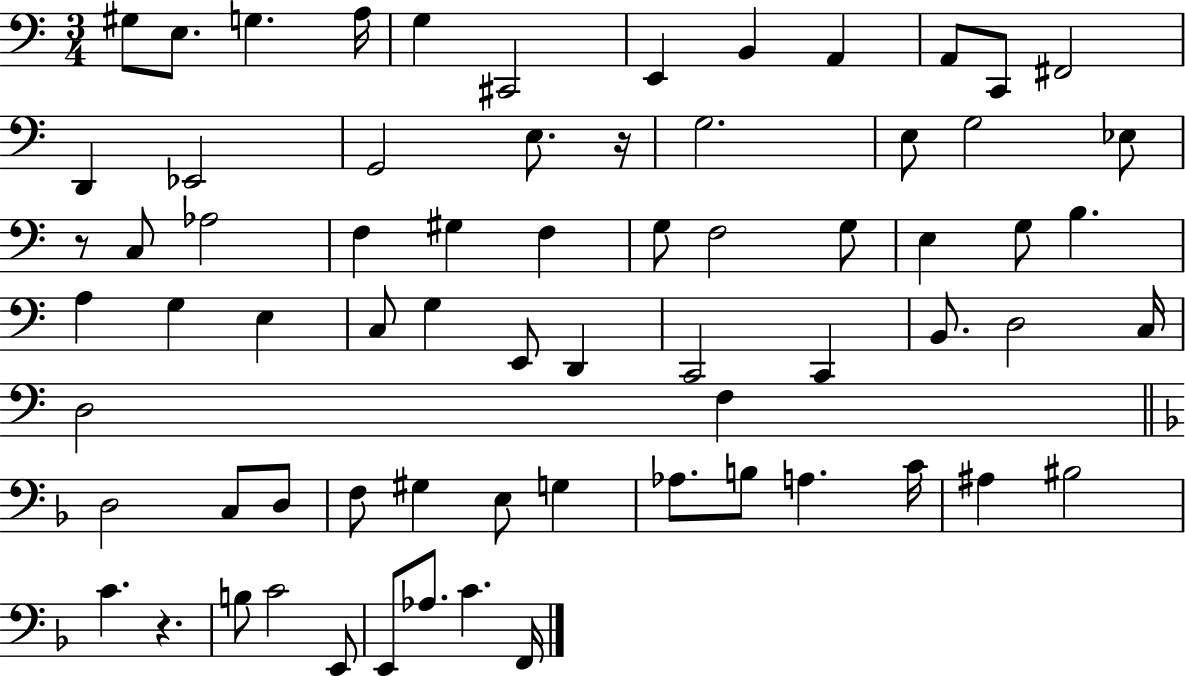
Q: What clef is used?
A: bass